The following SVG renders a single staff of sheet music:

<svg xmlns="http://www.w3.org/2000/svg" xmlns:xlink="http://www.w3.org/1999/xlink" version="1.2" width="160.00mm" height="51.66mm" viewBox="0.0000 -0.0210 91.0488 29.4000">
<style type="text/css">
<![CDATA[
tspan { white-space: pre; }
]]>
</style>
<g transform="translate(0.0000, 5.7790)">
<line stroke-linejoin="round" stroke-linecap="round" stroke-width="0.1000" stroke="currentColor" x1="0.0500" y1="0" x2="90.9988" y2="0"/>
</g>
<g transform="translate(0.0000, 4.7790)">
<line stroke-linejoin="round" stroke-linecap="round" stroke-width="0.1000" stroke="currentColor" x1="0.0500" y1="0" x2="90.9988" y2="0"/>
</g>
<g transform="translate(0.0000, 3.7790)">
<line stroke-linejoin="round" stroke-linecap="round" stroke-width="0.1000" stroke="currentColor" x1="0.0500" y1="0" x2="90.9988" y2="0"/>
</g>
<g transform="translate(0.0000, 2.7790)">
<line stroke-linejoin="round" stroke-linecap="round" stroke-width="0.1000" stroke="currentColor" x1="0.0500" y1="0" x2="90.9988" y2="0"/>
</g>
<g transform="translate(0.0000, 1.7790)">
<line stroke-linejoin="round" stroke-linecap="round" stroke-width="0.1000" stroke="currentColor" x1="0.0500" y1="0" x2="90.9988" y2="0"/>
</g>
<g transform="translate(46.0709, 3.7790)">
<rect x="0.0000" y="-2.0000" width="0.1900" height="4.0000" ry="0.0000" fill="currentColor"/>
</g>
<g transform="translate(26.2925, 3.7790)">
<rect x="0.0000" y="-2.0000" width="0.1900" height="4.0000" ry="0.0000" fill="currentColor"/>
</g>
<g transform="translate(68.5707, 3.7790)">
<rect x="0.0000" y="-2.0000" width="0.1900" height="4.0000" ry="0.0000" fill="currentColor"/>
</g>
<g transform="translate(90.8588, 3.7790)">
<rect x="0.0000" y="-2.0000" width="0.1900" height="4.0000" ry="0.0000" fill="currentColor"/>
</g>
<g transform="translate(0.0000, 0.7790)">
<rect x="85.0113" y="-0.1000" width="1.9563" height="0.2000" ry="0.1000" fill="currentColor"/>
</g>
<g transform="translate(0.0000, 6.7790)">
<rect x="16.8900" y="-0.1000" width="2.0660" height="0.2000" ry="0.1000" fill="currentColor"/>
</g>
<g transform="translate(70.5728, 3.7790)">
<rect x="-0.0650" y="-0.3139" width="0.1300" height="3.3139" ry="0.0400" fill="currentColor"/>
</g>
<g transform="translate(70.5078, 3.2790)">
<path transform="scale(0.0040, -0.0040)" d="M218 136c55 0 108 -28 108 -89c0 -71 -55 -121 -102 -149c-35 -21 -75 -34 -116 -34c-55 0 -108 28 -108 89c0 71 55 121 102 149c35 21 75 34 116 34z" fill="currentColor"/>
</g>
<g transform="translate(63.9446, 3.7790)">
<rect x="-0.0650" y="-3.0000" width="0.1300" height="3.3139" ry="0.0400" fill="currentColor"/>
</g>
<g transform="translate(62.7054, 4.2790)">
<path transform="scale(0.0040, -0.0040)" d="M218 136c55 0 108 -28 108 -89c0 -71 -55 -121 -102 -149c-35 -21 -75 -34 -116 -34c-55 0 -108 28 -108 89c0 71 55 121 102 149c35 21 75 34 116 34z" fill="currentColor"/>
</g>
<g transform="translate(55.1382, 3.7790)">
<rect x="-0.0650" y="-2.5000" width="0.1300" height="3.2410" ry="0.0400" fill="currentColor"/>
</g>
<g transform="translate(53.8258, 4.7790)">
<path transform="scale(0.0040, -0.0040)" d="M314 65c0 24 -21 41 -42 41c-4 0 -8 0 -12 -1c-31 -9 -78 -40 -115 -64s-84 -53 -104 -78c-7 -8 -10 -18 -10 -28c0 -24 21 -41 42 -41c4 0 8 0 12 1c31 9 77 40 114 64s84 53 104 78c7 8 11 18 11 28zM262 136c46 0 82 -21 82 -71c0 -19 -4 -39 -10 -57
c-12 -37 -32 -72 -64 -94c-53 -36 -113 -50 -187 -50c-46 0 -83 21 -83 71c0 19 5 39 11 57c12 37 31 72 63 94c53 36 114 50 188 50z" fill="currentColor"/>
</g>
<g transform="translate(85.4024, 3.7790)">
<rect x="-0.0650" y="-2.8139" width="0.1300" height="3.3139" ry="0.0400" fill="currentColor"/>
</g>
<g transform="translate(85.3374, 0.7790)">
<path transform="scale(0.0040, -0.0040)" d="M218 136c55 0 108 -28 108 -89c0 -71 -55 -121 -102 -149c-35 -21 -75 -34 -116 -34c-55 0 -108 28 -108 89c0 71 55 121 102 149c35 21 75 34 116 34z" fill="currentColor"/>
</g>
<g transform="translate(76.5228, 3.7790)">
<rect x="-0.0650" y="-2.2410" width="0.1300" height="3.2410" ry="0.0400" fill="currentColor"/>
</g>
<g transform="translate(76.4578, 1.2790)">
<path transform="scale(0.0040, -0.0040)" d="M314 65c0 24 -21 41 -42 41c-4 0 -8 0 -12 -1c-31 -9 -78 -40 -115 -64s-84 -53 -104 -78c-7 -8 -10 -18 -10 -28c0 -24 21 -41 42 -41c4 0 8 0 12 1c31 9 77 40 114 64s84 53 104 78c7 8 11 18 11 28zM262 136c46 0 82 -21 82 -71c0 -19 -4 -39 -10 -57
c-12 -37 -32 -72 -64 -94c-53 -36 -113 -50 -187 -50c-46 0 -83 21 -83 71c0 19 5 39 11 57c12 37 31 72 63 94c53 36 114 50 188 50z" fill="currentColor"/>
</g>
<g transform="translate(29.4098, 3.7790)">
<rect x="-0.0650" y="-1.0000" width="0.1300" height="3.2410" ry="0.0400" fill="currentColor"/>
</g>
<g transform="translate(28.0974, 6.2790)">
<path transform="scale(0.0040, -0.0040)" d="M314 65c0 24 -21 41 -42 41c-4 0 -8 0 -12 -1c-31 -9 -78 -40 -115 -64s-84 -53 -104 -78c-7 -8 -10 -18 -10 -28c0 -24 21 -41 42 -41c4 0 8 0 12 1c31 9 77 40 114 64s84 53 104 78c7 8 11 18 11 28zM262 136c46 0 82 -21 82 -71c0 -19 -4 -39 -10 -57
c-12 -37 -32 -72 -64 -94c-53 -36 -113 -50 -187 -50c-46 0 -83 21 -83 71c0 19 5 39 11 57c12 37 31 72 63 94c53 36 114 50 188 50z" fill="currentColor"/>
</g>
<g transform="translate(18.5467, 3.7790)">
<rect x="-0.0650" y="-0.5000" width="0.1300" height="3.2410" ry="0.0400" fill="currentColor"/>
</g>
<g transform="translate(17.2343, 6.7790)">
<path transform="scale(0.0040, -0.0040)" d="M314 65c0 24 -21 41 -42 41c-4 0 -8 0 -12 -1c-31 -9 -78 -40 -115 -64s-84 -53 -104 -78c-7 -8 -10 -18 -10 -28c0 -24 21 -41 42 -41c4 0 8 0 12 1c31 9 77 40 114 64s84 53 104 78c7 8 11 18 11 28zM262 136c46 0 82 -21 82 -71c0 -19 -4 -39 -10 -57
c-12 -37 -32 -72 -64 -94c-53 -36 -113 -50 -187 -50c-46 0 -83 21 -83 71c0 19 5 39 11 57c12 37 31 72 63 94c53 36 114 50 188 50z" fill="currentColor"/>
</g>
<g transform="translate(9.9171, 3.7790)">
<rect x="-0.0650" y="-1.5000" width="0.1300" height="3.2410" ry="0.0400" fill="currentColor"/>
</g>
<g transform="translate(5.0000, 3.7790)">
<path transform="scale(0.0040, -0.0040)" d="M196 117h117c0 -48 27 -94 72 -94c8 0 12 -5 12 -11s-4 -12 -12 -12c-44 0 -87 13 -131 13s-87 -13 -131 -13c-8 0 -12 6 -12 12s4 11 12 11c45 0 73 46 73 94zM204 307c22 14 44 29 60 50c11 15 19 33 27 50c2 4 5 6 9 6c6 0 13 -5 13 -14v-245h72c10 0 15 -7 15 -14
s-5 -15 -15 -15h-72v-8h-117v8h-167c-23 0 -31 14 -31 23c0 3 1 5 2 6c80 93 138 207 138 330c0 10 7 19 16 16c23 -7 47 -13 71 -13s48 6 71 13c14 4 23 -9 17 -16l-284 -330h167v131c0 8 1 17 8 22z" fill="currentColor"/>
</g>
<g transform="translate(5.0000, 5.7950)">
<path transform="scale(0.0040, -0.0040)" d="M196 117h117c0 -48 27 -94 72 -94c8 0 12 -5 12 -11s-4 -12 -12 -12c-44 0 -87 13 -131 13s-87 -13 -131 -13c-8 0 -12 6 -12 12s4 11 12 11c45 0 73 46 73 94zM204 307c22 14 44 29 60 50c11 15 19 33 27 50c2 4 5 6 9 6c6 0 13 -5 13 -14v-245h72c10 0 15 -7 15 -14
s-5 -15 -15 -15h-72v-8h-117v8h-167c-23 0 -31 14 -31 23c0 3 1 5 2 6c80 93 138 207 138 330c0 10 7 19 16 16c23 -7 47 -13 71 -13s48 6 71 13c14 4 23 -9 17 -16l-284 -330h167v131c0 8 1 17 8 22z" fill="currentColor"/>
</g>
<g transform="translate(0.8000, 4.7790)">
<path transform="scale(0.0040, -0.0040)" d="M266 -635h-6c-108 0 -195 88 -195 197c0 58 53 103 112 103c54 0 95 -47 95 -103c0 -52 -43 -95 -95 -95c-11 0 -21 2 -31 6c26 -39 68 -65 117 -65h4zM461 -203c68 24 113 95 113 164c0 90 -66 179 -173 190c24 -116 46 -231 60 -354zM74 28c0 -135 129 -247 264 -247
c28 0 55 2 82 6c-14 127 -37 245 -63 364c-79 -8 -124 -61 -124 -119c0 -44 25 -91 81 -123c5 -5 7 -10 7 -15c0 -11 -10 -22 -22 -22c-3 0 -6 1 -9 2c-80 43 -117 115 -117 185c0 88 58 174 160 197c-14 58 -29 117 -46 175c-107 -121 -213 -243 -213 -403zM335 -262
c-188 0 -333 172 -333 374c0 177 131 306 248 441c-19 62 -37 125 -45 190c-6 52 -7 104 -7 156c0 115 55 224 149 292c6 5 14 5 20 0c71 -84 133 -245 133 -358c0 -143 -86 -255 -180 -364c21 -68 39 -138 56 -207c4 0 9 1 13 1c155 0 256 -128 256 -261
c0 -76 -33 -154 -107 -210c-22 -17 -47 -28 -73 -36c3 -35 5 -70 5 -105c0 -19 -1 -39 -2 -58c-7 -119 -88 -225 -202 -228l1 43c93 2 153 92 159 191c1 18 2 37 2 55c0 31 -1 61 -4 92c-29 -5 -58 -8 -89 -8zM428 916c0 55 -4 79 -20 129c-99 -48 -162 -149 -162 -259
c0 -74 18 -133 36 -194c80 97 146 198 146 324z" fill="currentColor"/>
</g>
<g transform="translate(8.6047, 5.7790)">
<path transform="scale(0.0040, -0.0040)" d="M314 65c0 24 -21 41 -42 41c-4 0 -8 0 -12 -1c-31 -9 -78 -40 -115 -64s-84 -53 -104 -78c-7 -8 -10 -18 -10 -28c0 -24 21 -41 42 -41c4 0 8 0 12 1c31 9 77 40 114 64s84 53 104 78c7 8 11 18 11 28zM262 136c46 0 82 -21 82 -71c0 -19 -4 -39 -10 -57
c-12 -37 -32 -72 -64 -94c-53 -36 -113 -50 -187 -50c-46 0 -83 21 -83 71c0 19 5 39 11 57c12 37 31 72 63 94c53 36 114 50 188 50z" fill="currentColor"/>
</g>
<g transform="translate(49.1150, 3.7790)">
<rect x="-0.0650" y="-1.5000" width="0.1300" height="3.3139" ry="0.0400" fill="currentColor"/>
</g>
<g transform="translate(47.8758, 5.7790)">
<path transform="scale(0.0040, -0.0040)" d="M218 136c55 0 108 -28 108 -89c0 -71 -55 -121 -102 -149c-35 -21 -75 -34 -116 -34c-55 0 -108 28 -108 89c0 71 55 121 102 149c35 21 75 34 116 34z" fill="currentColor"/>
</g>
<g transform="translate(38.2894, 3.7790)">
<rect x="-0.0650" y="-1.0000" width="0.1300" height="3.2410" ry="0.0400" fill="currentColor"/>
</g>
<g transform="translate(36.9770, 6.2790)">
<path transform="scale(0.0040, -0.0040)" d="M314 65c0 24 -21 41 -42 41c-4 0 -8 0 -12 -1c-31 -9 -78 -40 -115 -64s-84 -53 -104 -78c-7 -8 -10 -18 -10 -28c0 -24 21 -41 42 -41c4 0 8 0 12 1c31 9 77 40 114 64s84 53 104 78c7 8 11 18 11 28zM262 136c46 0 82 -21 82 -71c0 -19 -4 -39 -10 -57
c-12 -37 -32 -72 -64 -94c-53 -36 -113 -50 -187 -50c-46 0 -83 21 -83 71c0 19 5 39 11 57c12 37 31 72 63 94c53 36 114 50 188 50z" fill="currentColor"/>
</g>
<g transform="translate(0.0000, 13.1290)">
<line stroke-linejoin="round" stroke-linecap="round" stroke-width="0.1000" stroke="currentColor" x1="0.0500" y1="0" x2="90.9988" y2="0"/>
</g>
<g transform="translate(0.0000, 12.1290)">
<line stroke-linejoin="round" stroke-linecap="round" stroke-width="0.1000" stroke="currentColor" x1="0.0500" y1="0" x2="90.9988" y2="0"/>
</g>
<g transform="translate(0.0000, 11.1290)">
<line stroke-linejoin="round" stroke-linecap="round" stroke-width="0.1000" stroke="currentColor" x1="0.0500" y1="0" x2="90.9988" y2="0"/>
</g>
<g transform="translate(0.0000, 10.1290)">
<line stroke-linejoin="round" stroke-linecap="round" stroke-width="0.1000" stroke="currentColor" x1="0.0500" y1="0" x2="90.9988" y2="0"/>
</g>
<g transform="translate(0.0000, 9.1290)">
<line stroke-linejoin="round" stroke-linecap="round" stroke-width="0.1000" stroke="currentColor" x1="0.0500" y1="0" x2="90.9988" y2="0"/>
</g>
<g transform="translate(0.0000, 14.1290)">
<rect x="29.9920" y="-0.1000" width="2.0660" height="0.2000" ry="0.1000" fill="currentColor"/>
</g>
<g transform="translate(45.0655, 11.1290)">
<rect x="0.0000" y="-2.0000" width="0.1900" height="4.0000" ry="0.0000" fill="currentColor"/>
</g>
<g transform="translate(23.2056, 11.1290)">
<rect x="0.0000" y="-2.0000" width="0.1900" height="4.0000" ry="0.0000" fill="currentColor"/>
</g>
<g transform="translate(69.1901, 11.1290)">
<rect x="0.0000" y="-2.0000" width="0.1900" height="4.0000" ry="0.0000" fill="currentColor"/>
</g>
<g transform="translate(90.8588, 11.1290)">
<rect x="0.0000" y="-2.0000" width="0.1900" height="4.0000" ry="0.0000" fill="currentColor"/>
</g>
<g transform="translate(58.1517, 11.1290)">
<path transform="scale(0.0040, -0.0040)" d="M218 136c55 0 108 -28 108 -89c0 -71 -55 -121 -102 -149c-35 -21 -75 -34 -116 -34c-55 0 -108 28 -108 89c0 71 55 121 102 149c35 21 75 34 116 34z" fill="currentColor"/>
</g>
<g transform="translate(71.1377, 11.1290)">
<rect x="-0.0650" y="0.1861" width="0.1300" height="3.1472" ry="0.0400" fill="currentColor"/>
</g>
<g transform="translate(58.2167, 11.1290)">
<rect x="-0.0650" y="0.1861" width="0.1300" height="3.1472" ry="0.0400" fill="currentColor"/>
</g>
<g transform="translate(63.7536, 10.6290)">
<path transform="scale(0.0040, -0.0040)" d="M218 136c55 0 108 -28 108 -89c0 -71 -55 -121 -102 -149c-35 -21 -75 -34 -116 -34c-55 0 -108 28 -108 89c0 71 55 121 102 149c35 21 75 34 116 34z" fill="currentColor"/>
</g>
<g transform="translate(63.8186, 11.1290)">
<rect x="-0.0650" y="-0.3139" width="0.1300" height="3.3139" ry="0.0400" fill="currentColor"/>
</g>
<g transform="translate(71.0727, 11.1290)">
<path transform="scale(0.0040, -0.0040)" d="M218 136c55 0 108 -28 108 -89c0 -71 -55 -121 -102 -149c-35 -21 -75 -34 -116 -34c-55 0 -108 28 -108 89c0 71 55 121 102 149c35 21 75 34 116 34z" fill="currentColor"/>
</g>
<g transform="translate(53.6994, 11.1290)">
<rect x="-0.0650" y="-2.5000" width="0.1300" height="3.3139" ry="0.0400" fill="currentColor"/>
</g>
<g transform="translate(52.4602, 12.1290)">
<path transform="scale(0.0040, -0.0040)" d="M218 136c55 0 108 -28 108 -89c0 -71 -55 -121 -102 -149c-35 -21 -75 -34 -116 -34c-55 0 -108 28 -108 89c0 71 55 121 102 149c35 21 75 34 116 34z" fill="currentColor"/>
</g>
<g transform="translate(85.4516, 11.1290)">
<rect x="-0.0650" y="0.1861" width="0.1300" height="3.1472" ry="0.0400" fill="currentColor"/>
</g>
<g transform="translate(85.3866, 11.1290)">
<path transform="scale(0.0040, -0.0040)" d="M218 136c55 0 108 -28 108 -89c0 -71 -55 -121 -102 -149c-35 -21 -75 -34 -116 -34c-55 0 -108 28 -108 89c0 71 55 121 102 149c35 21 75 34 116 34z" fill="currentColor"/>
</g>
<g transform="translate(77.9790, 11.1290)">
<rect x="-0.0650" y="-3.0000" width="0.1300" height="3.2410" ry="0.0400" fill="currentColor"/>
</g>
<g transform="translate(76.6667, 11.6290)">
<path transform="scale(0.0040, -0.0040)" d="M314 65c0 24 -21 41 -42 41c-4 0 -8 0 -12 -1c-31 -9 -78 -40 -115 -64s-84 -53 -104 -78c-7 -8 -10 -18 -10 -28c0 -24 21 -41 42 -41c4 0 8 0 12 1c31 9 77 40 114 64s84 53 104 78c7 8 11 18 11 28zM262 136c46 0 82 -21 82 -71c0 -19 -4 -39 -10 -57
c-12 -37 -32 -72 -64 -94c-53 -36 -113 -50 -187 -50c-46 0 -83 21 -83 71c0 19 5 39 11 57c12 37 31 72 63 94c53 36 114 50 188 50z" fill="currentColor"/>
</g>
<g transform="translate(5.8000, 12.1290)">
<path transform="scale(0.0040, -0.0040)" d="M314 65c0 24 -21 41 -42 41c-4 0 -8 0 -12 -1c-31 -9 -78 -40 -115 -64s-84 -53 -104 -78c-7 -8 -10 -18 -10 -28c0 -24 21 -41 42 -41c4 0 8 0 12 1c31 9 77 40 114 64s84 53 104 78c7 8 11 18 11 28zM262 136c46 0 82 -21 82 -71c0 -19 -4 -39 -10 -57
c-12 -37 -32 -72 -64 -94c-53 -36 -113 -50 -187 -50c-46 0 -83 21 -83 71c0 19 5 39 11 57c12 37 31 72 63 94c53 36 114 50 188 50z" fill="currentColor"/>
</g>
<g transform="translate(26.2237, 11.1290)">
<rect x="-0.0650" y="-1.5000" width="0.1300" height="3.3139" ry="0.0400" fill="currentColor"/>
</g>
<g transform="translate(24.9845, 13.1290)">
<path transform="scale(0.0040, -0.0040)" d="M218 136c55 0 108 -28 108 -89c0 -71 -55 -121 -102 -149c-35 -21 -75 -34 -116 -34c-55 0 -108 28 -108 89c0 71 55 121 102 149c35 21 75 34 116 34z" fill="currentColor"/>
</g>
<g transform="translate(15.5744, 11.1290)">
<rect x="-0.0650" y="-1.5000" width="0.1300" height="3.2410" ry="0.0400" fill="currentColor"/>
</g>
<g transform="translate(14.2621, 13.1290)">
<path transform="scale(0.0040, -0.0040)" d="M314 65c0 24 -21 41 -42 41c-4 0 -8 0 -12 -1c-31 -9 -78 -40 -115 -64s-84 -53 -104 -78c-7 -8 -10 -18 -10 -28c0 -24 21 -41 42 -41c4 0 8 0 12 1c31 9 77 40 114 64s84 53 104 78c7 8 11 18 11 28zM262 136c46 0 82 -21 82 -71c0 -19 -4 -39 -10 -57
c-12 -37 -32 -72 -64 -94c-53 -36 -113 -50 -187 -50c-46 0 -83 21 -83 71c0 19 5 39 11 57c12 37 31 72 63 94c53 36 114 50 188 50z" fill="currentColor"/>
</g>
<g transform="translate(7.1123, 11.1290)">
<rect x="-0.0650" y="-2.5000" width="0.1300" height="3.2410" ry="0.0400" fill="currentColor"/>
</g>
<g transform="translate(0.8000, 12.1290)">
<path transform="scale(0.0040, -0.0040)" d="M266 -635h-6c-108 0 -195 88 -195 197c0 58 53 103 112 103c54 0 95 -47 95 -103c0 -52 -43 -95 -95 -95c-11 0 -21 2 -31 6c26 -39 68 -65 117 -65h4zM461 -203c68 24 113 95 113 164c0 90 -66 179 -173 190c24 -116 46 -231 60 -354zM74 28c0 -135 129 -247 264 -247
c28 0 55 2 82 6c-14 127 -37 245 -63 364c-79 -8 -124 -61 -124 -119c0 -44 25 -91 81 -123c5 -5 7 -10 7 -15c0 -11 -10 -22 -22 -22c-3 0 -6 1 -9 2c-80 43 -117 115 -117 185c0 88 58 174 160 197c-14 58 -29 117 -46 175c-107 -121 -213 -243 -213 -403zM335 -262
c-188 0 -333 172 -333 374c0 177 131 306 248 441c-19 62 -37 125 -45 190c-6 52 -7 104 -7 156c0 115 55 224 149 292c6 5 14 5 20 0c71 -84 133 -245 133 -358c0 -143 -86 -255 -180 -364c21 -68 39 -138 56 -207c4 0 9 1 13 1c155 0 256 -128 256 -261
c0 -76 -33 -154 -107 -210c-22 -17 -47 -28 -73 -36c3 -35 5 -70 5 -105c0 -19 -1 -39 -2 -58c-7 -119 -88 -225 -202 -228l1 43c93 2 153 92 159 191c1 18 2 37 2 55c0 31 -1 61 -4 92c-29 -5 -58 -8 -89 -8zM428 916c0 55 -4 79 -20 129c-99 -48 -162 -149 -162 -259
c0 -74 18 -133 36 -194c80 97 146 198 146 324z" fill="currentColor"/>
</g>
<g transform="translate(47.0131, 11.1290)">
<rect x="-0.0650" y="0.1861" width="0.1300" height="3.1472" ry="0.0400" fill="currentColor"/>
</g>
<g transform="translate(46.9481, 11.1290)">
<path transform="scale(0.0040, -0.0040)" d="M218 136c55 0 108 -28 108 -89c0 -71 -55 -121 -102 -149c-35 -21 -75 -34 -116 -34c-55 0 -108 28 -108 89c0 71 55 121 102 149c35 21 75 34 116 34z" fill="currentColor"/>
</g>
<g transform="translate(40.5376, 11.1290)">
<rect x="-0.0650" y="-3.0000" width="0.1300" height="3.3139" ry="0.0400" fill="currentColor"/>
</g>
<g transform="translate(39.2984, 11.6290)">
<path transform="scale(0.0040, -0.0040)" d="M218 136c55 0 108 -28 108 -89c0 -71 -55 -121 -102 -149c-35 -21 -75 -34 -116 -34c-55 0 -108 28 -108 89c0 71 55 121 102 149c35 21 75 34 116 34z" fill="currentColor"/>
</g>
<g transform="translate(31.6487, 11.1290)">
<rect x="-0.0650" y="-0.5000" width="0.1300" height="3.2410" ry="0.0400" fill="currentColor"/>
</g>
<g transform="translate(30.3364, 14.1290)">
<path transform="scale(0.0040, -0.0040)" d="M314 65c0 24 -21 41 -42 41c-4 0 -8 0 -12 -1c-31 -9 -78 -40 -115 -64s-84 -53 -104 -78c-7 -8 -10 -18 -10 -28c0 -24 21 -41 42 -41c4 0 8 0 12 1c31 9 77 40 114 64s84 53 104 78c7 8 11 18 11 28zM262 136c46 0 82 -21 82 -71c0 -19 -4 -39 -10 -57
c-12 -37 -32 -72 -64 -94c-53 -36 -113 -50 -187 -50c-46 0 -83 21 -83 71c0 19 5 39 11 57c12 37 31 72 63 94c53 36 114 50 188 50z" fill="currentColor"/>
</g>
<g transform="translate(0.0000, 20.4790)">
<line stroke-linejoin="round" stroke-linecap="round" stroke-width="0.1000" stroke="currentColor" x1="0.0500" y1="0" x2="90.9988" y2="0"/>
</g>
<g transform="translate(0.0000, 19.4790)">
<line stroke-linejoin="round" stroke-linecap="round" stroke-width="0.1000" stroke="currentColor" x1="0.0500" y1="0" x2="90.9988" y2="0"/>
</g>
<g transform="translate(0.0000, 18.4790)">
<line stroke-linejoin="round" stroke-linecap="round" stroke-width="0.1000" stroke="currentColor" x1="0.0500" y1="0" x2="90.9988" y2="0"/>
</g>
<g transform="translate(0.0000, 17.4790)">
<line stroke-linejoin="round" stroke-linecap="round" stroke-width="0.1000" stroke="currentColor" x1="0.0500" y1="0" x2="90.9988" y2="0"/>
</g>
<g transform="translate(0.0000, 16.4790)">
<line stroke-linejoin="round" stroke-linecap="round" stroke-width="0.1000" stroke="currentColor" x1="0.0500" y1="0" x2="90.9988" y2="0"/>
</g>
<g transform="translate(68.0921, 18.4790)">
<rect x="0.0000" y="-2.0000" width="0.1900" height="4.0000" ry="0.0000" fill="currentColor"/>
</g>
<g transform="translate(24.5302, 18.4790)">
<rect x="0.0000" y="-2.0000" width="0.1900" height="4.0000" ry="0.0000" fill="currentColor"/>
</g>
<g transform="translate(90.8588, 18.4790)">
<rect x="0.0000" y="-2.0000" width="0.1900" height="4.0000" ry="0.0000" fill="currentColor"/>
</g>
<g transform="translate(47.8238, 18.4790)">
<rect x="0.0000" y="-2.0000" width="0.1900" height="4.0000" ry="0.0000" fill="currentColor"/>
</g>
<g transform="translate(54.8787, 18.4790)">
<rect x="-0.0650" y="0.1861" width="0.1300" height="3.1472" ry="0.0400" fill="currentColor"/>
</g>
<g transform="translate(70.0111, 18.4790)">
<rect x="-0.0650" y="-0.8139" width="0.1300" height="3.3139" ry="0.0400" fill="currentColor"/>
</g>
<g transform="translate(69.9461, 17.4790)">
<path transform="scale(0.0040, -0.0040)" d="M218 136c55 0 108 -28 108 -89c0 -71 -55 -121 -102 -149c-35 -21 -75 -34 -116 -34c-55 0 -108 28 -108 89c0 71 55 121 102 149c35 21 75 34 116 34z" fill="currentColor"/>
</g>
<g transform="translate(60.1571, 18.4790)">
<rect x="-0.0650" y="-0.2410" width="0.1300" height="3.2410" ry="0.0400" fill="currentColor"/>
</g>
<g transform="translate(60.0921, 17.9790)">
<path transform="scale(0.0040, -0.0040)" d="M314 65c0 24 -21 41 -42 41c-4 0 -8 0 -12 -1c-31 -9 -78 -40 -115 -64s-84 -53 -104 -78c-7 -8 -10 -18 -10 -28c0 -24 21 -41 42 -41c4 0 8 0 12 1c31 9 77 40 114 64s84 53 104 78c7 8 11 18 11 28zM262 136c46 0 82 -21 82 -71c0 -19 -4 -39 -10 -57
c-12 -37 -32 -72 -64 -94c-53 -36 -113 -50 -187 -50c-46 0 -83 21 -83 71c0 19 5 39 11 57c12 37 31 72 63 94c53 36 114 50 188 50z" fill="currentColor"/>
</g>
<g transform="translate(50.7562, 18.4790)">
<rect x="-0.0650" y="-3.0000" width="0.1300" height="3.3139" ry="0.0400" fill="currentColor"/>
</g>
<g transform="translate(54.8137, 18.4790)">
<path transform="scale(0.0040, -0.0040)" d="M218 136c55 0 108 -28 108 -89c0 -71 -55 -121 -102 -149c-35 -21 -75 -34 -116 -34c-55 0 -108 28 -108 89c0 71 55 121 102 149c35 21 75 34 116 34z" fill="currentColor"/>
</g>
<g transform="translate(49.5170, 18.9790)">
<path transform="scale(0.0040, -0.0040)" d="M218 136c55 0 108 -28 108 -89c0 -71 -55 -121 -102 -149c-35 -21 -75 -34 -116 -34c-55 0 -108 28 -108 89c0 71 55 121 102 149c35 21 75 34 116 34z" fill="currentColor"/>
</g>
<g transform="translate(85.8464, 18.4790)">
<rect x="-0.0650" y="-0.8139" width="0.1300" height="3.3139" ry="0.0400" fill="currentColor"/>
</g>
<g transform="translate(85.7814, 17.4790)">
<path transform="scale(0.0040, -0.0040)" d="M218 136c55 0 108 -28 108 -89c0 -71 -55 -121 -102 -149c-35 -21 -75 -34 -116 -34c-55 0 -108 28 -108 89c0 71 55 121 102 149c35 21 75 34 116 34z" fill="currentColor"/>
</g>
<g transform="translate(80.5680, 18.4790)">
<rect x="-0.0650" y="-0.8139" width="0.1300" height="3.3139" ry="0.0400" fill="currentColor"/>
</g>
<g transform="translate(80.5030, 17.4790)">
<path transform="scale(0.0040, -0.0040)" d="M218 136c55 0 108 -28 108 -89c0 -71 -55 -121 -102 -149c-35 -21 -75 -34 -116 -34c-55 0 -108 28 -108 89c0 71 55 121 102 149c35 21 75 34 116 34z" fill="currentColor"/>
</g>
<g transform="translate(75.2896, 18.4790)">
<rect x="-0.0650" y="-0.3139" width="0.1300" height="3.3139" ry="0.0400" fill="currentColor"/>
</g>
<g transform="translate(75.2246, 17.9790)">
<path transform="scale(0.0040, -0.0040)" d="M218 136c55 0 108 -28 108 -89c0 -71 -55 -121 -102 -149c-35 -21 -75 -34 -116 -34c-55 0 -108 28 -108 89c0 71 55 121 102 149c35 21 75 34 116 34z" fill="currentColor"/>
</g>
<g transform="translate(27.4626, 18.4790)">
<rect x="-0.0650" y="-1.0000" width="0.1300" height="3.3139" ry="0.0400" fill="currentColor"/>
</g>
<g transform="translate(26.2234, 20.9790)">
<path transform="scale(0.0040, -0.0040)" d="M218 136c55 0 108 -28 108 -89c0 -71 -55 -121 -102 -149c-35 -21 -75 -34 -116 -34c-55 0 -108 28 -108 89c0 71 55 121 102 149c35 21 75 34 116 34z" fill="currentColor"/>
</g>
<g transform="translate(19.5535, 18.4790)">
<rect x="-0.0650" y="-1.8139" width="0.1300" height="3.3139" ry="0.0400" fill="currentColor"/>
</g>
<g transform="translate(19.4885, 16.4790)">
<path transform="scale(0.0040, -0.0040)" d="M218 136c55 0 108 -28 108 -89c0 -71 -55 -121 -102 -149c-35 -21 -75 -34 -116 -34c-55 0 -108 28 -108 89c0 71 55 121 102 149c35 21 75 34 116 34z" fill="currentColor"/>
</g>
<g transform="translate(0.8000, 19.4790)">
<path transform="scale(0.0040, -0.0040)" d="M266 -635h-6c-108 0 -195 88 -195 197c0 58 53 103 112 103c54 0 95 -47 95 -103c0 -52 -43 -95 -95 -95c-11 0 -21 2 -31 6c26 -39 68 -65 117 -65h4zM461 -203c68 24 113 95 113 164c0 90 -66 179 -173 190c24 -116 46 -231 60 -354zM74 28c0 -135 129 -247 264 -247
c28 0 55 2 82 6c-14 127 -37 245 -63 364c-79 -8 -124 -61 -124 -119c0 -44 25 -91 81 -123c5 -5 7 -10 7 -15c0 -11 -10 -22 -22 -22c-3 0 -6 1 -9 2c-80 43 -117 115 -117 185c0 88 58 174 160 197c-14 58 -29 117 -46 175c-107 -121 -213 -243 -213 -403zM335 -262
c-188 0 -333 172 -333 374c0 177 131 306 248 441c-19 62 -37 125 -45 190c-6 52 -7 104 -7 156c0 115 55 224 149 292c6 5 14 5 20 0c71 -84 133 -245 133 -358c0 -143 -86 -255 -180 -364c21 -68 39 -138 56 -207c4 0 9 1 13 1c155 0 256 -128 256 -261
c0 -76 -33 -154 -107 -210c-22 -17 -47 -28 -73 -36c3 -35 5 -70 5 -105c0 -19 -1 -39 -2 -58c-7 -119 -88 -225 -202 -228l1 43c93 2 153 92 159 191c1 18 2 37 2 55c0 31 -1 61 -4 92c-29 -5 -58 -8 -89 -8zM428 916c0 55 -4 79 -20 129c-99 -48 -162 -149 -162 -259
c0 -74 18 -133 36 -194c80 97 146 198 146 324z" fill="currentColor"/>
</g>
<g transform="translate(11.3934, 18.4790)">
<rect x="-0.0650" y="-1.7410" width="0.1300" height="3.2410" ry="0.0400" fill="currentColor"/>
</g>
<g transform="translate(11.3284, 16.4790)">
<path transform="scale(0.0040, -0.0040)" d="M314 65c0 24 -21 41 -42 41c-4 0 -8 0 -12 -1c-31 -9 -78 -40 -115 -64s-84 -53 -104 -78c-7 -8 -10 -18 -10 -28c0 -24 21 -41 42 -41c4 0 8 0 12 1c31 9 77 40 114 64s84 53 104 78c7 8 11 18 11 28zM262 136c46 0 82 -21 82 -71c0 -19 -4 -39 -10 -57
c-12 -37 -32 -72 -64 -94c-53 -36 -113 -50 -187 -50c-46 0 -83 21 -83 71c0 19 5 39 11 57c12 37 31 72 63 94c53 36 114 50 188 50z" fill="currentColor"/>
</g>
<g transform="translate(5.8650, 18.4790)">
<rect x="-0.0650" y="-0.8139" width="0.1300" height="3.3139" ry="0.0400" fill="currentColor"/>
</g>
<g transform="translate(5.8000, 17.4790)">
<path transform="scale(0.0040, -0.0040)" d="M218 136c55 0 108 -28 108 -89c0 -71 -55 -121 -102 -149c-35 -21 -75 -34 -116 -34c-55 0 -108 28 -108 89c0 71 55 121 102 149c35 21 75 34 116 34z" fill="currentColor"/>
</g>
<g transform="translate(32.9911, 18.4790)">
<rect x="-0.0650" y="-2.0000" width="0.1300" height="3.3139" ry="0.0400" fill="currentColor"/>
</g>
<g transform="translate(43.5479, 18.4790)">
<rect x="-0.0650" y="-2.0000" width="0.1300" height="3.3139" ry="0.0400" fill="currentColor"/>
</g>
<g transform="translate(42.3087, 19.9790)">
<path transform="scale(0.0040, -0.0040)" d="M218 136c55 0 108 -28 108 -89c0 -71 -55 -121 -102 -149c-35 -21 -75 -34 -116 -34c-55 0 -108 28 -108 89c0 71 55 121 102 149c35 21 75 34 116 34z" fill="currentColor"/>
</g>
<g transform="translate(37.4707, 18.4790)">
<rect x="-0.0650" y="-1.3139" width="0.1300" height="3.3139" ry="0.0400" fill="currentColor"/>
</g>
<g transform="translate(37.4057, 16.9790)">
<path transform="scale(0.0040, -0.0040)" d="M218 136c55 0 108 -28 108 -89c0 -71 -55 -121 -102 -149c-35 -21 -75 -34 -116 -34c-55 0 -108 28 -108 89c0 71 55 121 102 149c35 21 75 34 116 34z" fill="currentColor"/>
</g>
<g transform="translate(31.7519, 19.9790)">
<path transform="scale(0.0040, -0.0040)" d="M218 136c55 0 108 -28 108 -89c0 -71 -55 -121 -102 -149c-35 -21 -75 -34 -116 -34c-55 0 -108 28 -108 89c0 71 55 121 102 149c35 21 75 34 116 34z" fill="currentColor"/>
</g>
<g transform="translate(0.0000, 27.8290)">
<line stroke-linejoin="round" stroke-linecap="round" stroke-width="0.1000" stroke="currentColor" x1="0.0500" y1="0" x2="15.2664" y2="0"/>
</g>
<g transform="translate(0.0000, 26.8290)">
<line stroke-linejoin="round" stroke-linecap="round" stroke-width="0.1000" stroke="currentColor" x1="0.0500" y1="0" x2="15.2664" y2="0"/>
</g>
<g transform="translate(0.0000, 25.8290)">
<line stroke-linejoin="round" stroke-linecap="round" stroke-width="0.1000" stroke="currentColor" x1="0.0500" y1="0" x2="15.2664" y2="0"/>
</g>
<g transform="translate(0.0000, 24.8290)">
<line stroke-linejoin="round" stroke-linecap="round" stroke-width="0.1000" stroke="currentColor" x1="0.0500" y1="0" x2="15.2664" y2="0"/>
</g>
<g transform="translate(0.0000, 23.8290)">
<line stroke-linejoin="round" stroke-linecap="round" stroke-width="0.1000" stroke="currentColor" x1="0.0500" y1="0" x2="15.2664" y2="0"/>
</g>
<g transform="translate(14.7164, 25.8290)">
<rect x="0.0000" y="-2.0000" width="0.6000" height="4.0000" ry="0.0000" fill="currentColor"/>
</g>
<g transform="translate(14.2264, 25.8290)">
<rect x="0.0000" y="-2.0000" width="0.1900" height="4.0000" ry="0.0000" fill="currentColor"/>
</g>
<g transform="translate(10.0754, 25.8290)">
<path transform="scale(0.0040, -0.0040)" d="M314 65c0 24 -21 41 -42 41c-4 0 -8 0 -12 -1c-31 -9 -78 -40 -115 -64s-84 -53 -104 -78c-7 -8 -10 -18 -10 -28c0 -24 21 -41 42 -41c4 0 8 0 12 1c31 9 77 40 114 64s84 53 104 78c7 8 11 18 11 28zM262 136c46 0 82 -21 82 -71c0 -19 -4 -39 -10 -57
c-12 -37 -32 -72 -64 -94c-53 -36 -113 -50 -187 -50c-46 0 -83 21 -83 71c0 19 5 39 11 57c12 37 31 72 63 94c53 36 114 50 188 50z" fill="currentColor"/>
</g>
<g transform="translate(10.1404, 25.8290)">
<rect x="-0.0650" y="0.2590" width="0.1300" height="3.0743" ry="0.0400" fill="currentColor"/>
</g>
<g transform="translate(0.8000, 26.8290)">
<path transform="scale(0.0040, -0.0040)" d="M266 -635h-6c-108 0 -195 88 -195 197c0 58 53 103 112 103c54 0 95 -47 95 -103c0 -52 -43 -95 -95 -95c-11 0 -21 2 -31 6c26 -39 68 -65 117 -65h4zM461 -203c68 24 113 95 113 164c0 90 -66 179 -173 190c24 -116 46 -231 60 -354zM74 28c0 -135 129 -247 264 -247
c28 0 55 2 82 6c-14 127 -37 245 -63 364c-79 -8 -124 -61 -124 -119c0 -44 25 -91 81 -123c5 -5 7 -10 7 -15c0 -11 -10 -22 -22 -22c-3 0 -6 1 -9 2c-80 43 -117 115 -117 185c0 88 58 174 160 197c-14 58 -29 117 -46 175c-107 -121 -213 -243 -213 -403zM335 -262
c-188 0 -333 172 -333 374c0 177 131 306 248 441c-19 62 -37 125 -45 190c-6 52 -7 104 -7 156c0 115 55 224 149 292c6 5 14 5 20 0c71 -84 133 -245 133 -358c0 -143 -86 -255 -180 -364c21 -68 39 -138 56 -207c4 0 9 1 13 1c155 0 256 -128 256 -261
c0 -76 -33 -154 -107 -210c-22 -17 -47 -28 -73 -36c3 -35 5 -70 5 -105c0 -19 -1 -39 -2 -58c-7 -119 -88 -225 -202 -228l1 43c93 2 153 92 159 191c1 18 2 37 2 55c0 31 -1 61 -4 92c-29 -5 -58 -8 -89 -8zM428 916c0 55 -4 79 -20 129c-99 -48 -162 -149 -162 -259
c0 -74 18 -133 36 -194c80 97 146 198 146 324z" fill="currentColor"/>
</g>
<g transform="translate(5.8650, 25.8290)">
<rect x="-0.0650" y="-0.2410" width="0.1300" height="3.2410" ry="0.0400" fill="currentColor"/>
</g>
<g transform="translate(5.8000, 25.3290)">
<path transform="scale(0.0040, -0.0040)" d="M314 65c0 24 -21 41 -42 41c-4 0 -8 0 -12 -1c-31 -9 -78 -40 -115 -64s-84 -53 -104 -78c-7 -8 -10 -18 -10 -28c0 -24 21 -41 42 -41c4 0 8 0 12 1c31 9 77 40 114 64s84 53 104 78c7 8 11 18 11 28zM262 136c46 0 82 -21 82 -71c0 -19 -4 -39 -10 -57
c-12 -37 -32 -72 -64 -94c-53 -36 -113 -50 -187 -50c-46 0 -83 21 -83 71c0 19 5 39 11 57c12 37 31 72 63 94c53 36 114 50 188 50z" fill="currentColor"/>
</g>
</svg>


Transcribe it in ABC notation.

X:1
T:
M:4/4
L:1/8
K:C
E4 C4 | D4 D4 | E2 G4 A2 | c2 g4 a2 |
G4 E4 | E2 C4 A2 | B2 G2 B2 c2 | B2 A4 B2 |
d2 f4 f2 | D2 F2 e2 F2 | A2 B2 c4 | d2 c2 d2 d2 |
c4 B4 |]